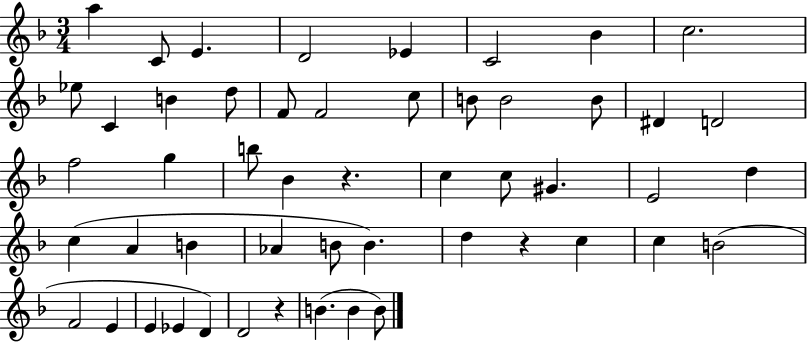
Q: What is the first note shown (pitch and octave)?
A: A5